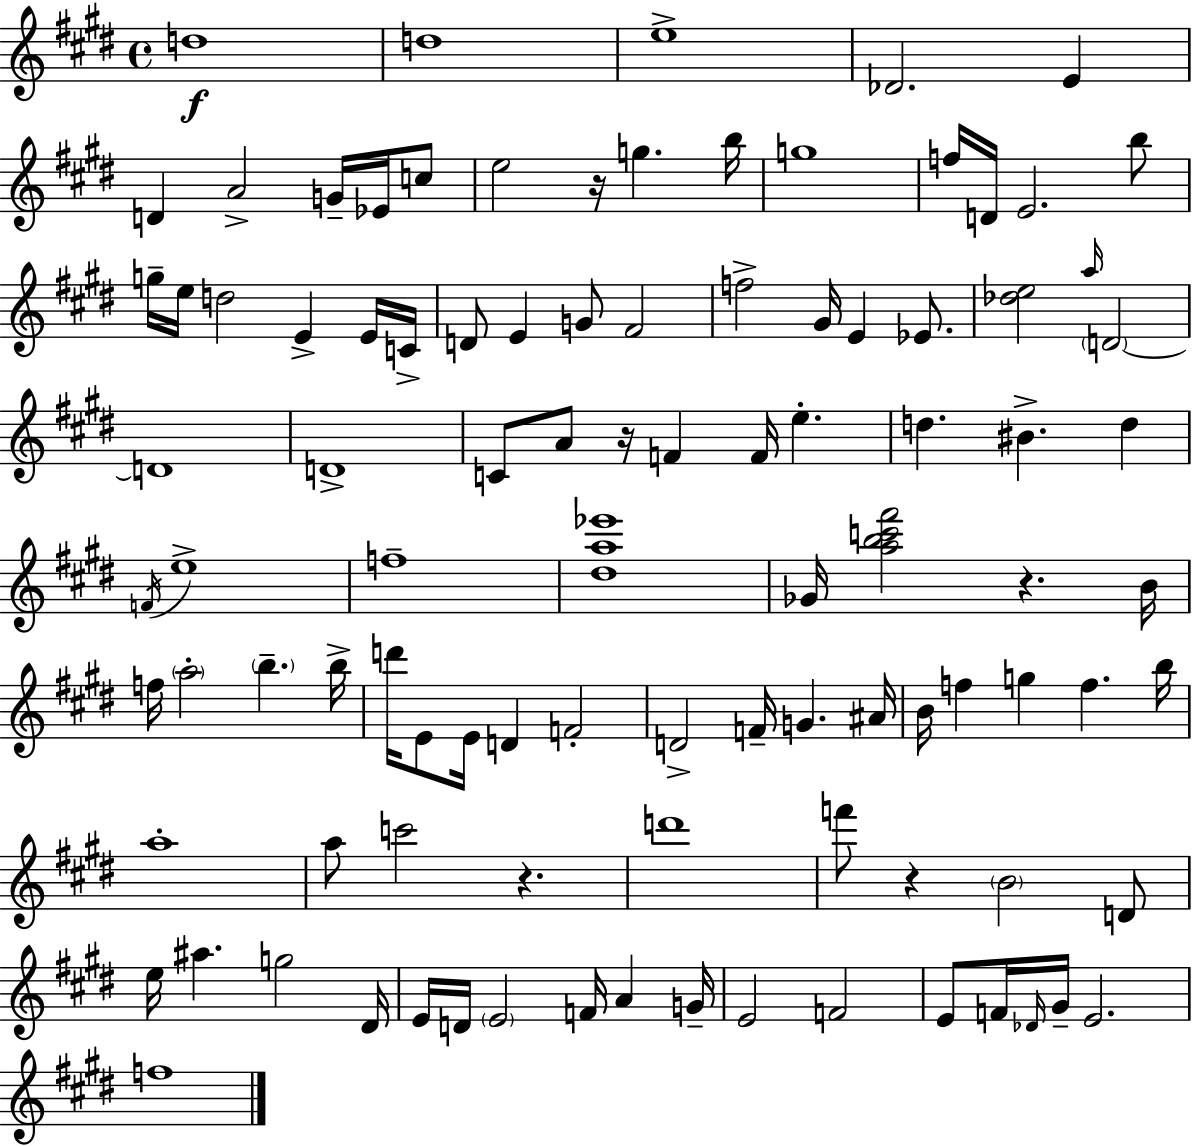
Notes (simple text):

D5/w D5/w E5/w Db4/h. E4/q D4/q A4/h G4/s Eb4/s C5/e E5/h R/s G5/q. B5/s G5/w F5/s D4/s E4/h. B5/e G5/s E5/s D5/h E4/q E4/s C4/s D4/e E4/q G4/e F#4/h F5/h G#4/s E4/q Eb4/e. [Db5,E5]/h {A5/s} D4/h D4/w D4/w C4/e A4/e R/s F4/q F4/s E5/q. D5/q. B#4/q. D5/q {F4/s} E5/w F5/w [D#5,A5,Eb6]/w Gb4/s [A5,B5,C6,F#6]/h R/q. B4/s F5/s A5/h B5/q. B5/s D6/s E4/e E4/s D4/q F4/h D4/h F4/s G4/q. A#4/s B4/s F5/q G5/q F5/q. B5/s A5/w A5/e C6/h R/q. D6/w F6/e R/q B4/h D4/e E5/s A#5/q. G5/h D#4/s E4/s D4/s E4/h F4/s A4/q G4/s E4/h F4/h E4/e F4/s {Db4/s} G#4/s E4/h. F5/w